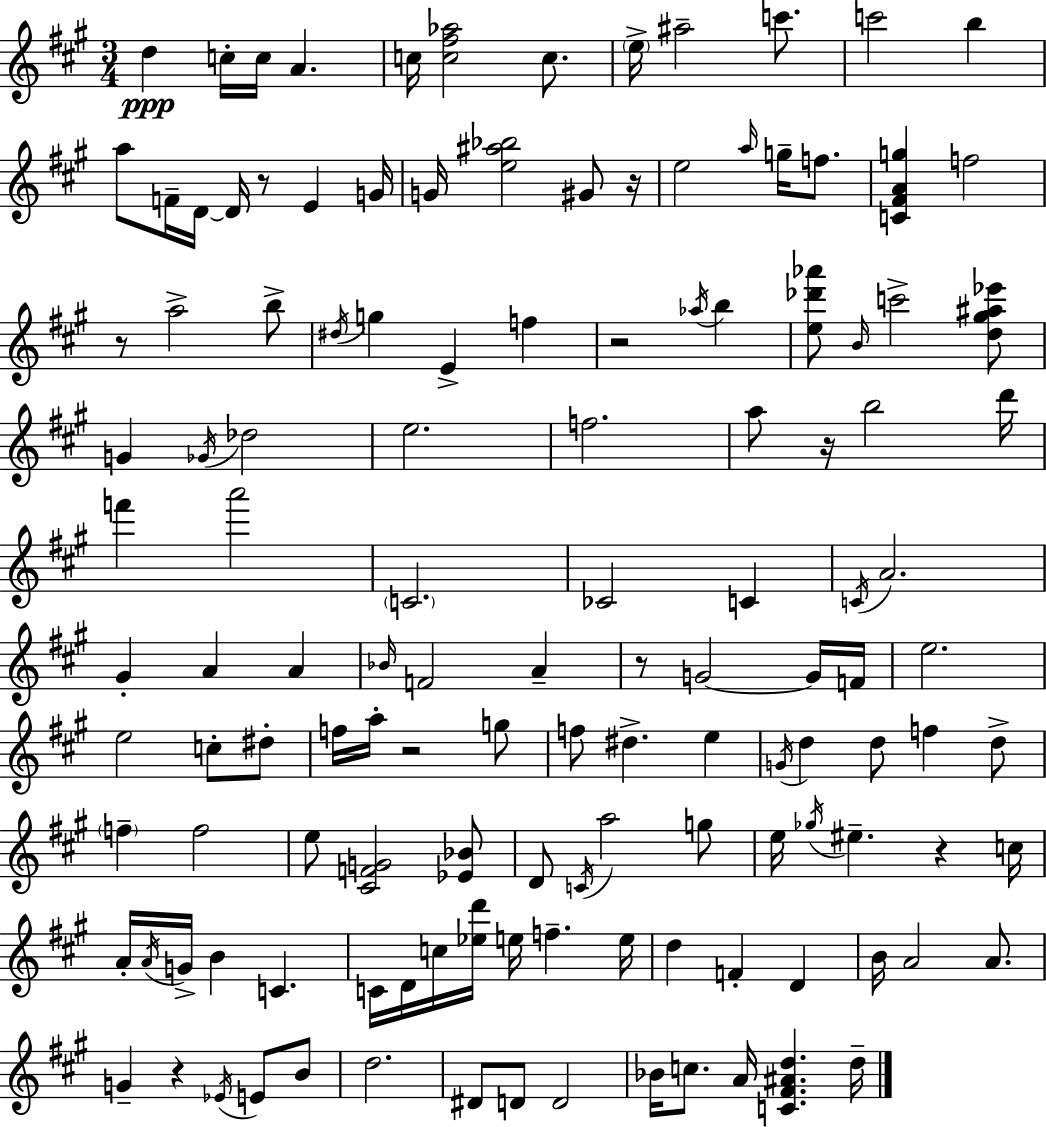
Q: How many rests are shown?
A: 9